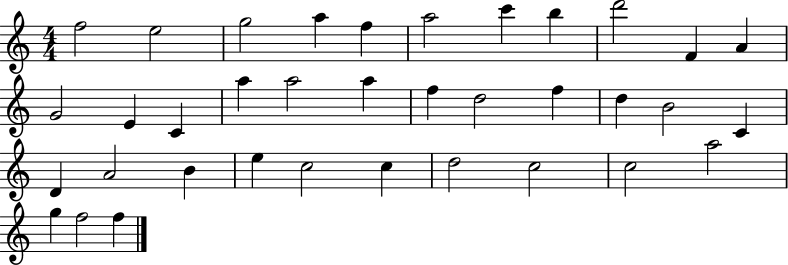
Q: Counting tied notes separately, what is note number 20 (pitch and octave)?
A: F5